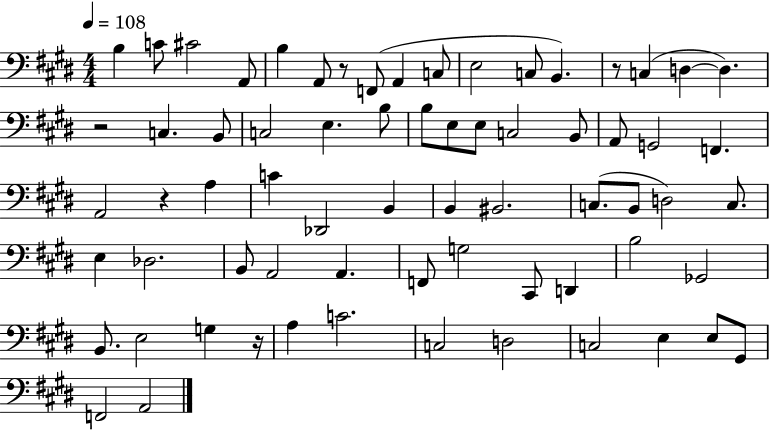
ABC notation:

X:1
T:
M:4/4
L:1/8
Q:1/4=108
K:E clef=bass
B,2 =C ^C4 A,, | B,2 A,, z (=F,, A,,2 =C, | E,4 =C, B,,3) | z (=C,2 =D,2- =D,3) |
z4 =C,3 B,, | =C,4 E,3 B, | B, E, E, =C,4 B,, | A,, =G,,4 =F,,3 |
A,,4 z2 A,2 | =C2 _D,,4 B,,2 | B,,2 ^B,,6 | (=C,3/2 B,, =D,4) =C,3/2 |
E,2 _D,6 | B,, A,,4 A,,3 | =F,, =G,4 C,, =D,,2 | B,4 _G,,4 |
B,,3/2 E,4 =G,2 z/2 | A,2 =C6 | =C,4 =D,4 | =C,4 E,2 E, G,, |
=F,,4 A,,4 |]